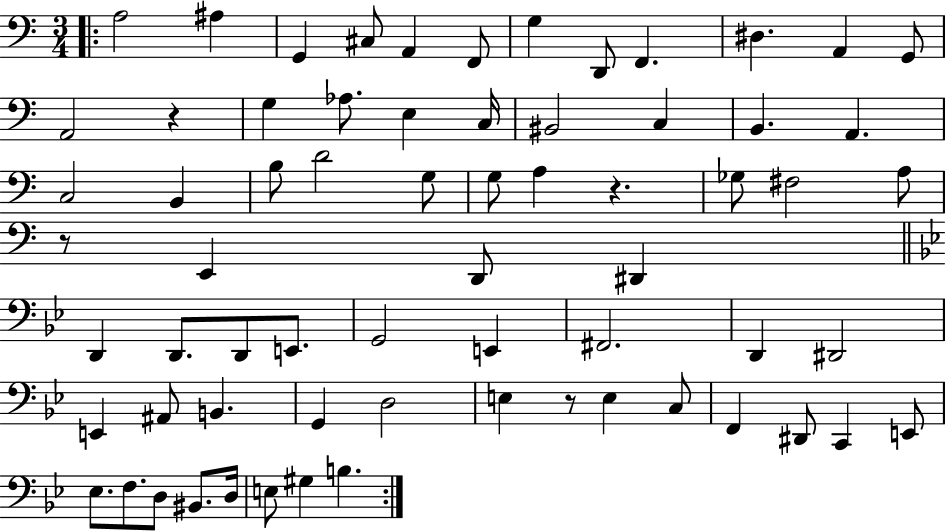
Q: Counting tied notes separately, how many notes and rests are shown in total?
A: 67